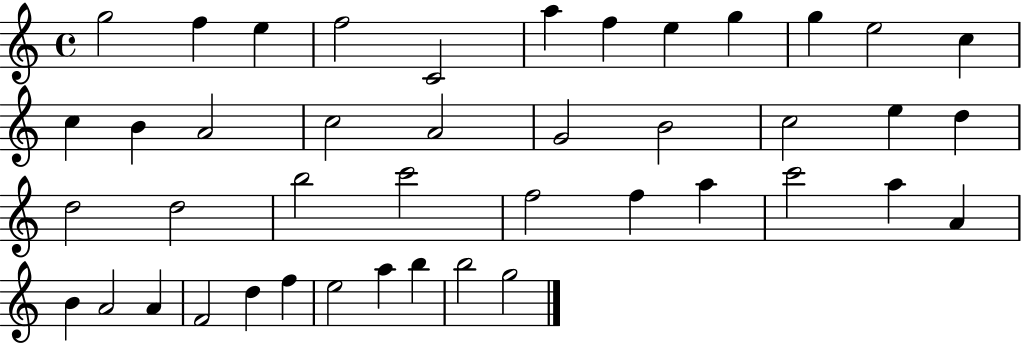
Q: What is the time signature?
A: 4/4